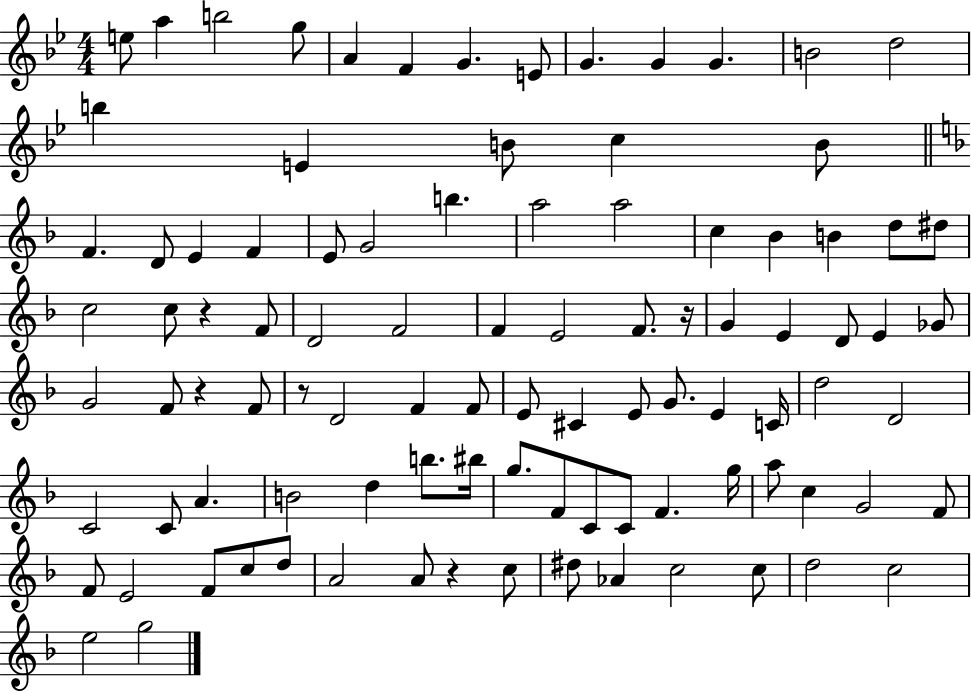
X:1
T:
M:4/4
L:1/8
K:Bb
=e a2 =b4 g | A2 F2 G3 =E | G3 G2 G3 | =B4 d4 |
=b2 =E2 =B c2 =B ||
K:F
F3 D E2 F2 | E G4 =b3 | a4 a4 | c2 B2 =B2 d ^d |
c4 c z2 F | D4 F4 | F2 E4 F3/2 z/2 | G2 E2 D E2 _G |
G4 F z2 F | z D4 F2 F | E ^C2 E G3/2 E2 =C/2 | d4 D4 |
C4 C A3 | =B4 d2 =b3/2 ^b/2 | g3/2 F C C F3 g/2 | a c2 G4 F |
F E4 F c d | A4 A z2 c | ^d _A2 c4 c | d4 c4 |
e4 g4 |]